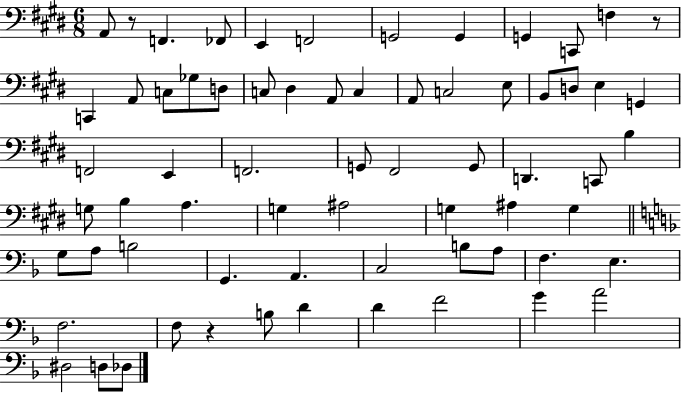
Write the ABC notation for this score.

X:1
T:
M:6/8
L:1/8
K:E clef=bass
A,, z =F,,3 _F,, | E,,2 =F,,4 | =G,,4 =G,,2 | =G,,2 =C,, =F,2 z |
=C,,2 A,, =C, _G, =D, | =C, D,2 A,, =C,2 | A,, =C,4 E, | B,, =D, E,2 =G,,2 |
=F,,4 E,,2 | =F,,6 | =G,, F,,4 =G,, | =D,,3 =C,, B,2 |
=G, B,2 A,3 | =G,2 ^A,4 | =G,2 ^A,2 =G,2 ||
K:F clef=bass
G, A, =B,4 | G,,3 A,,3 | C,4 =B, A, | F,3 E,3 |
F,6 | F, z2 =B, D2 | D2 F4 | G2 A4 |
^D,4 =D, _D, |]